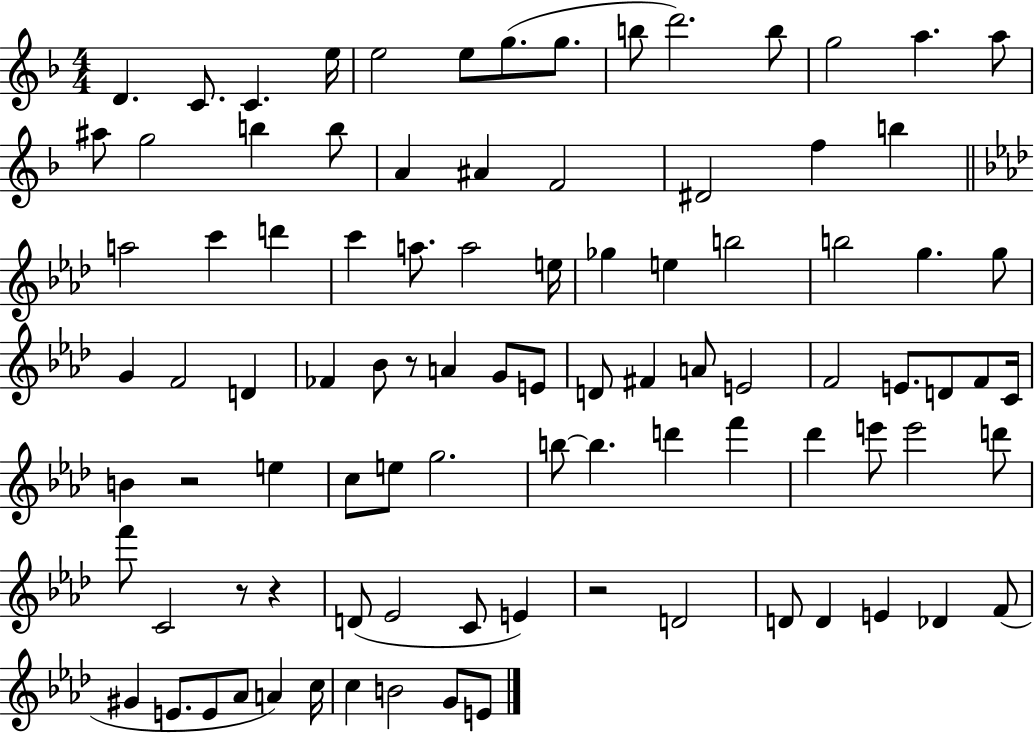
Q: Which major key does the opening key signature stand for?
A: F major